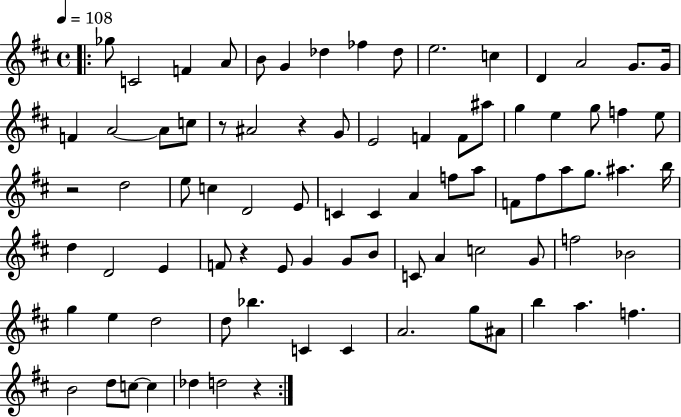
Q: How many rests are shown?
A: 5